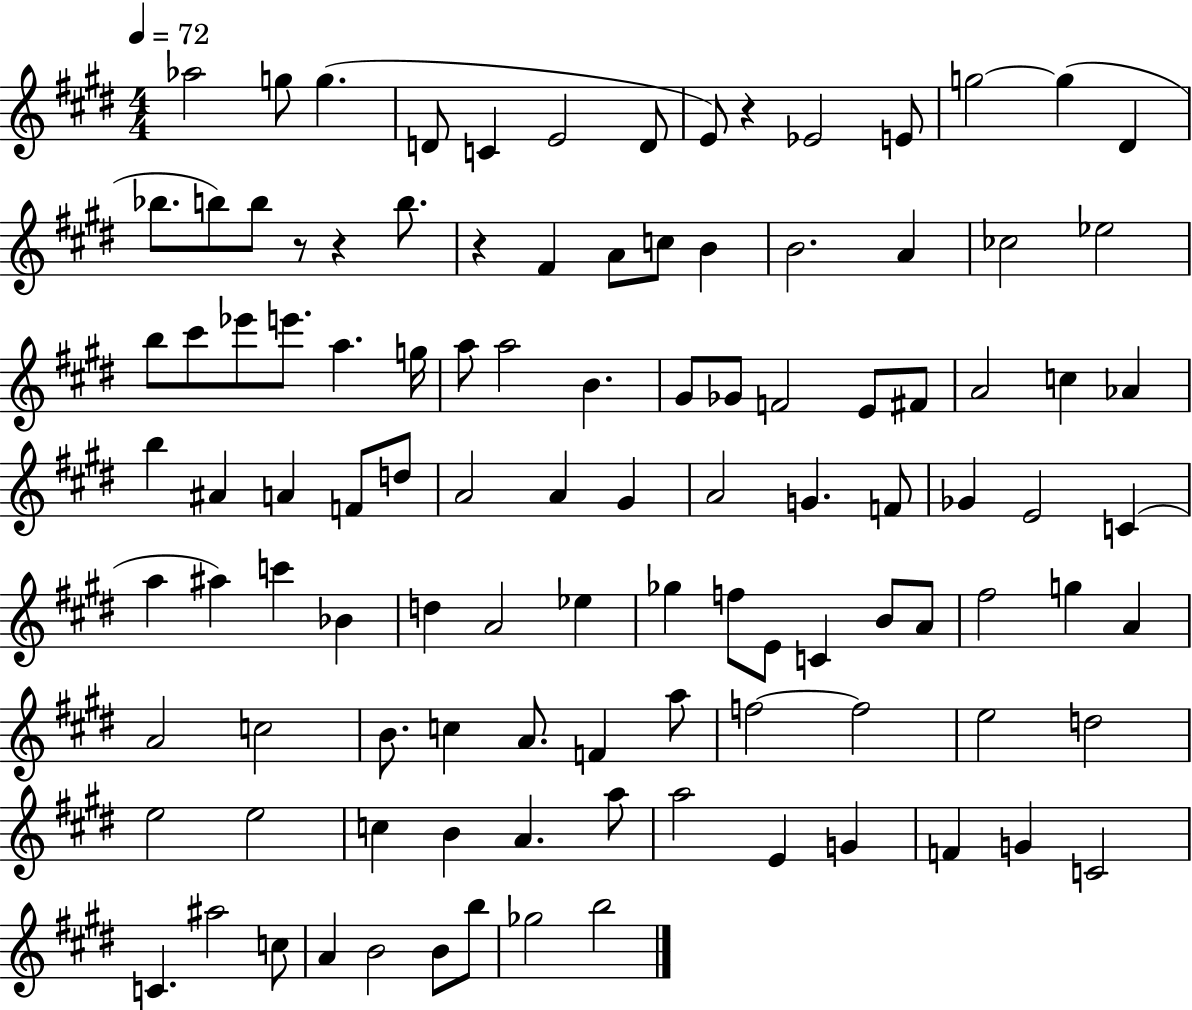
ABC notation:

X:1
T:
M:4/4
L:1/8
Q:1/4=72
K:E
_a4 =g (=g3 | =D =C2 E4 =D | E) z2 _E4 =E | =g4- (=g2 D2 |
_b3/2 =b) =b z z2 =b3/2 | z2 F2 A =c B2 | B6 A2 | _c4 _e4 |
b c' _e' =e'3/2 a3 =g/2 | a a4 B3 | G _G =F4 E ^F | A4 =c2 _A2 |
b2 ^A2 =A2 =F =d | A4 A2 G2 | A4 =G3 =F | _G2 E4 (=C2 |
a2 ^a2) =c'2 _B2 | =d2 A4 _e2 | _g2 =f E =C2 B A | f4 =g2 A2 |
A4 =c4 | B3/2 =c2 A3/2 =F2 a | =f4- =f4 | e4 =d4 |
e4 e4 | =c2 B2 A3 a | a4 E2 =G2 | =F2 =G2 =C4 |
=C3 ^a4 =c | A2 B4 B b | _g4 b4 |]